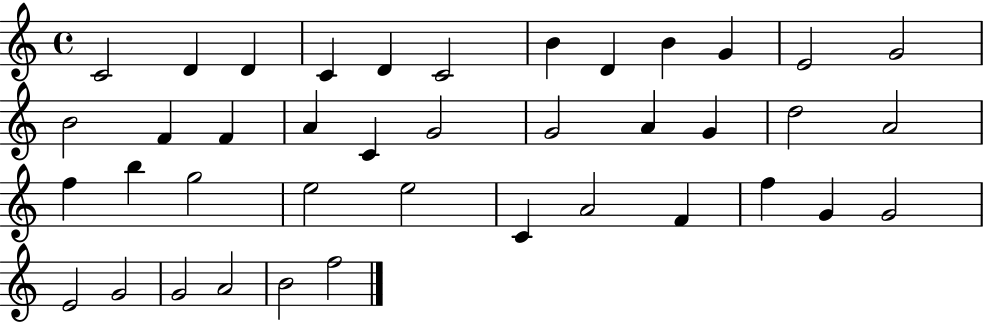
C4/h D4/q D4/q C4/q D4/q C4/h B4/q D4/q B4/q G4/q E4/h G4/h B4/h F4/q F4/q A4/q C4/q G4/h G4/h A4/q G4/q D5/h A4/h F5/q B5/q G5/h E5/h E5/h C4/q A4/h F4/q F5/q G4/q G4/h E4/h G4/h G4/h A4/h B4/h F5/h